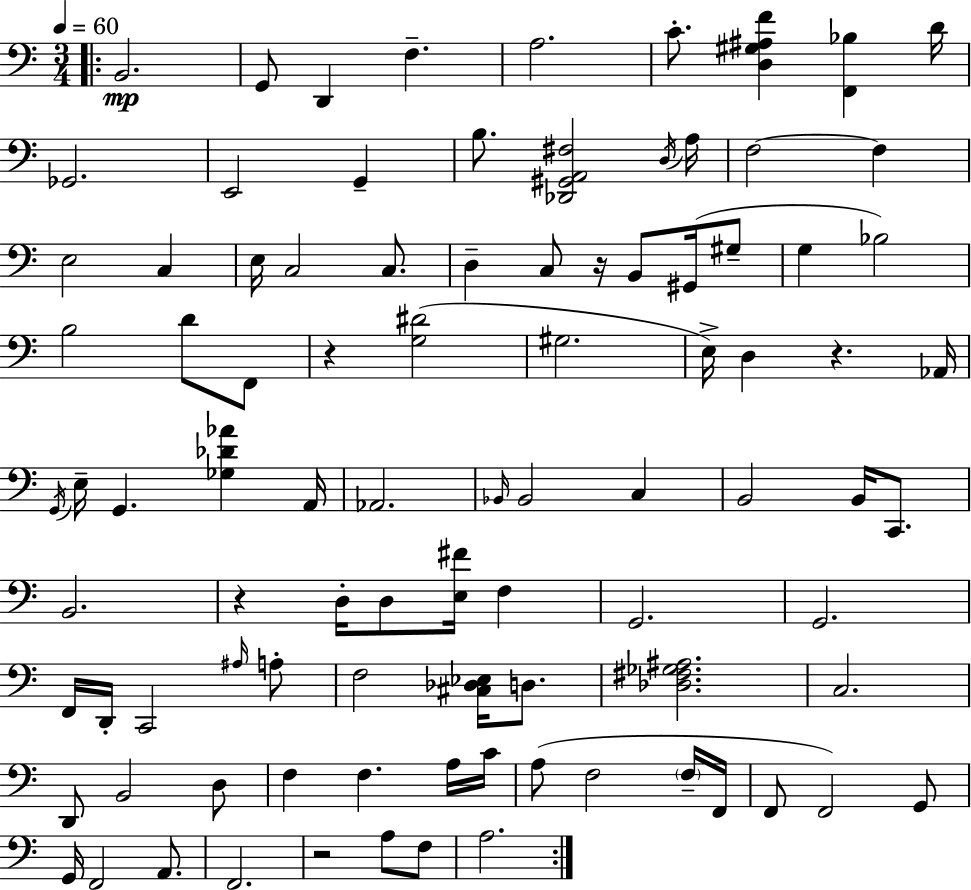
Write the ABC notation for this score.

X:1
T:
M:3/4
L:1/8
Q:1/4=60
K:C clef=bass
|: !mp!B,,6 | G,, D,,2 !tenuto!F,3 | A,6 | .C3/2 [D,^G,^A,F]2 [F,,_B,]2 D/2 |
_G,,6 | E,,4 !tenuto!G,,2 | B,3/2 [_D,,^G,,A,,^F,]4 {/=D,/2} A,/2 | F,4- F,2 |
E,4 C,2 | E,/2 C,4 C,3/2 | !tenuto!D,2 C, z/2 B,, (^G,,/2 !tenuto!^G, | G,2 _B,4) |
B,4 D F,, | z2 ([G,^D]4 | ^G,6 | !accent!E,/2) D,2 z3 _A,,/2 |
{/G,,/2} !tenuto!E,/2 G,,3 [_G,_D_A]2 =A,,/2 | _A,,6 | {_B,,/2} _B,,4 C,2 | B,,4 B,,/2 C,,3/2 |
B,,6 | z2 .D,/2 D, [E,^F]/2 =F,2 | G,,6 | G,,6 |
F,,/2 .D,,/2 C,,4 {^A,/2} .=A, | F,4 [^C,_D,_E,]/2 =D,3/2 | [_D,^F,_G,^A,]6 | C,6 |
D,, B,,4 D, | F,2 F,3 A,/2 C/2 | (A, F,4 !tenuto!F,/2 F,,/2 | F,, F,,4) G,, |
G,,/2 F,,4 A,,3/2 | F,,6 | z4 A, F, | A,6 :|